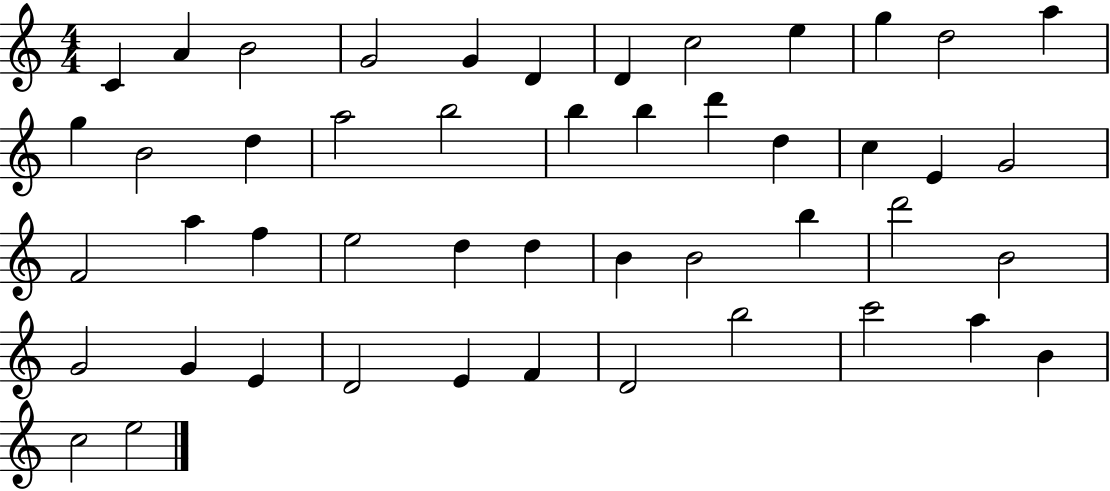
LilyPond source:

{
  \clef treble
  \numericTimeSignature
  \time 4/4
  \key c \major
  c'4 a'4 b'2 | g'2 g'4 d'4 | d'4 c''2 e''4 | g''4 d''2 a''4 | \break g''4 b'2 d''4 | a''2 b''2 | b''4 b''4 d'''4 d''4 | c''4 e'4 g'2 | \break f'2 a''4 f''4 | e''2 d''4 d''4 | b'4 b'2 b''4 | d'''2 b'2 | \break g'2 g'4 e'4 | d'2 e'4 f'4 | d'2 b''2 | c'''2 a''4 b'4 | \break c''2 e''2 | \bar "|."
}